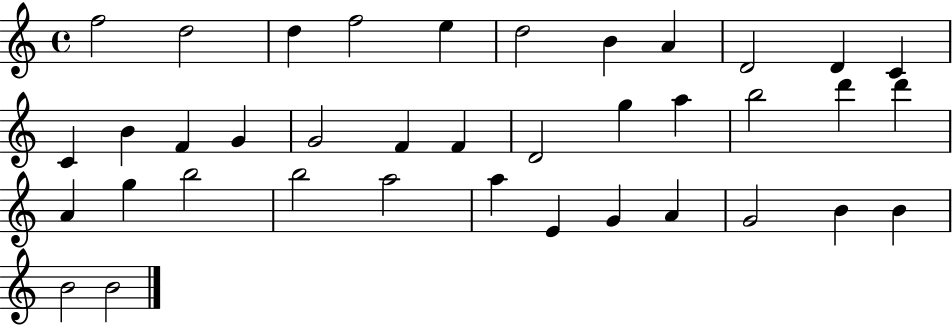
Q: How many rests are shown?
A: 0